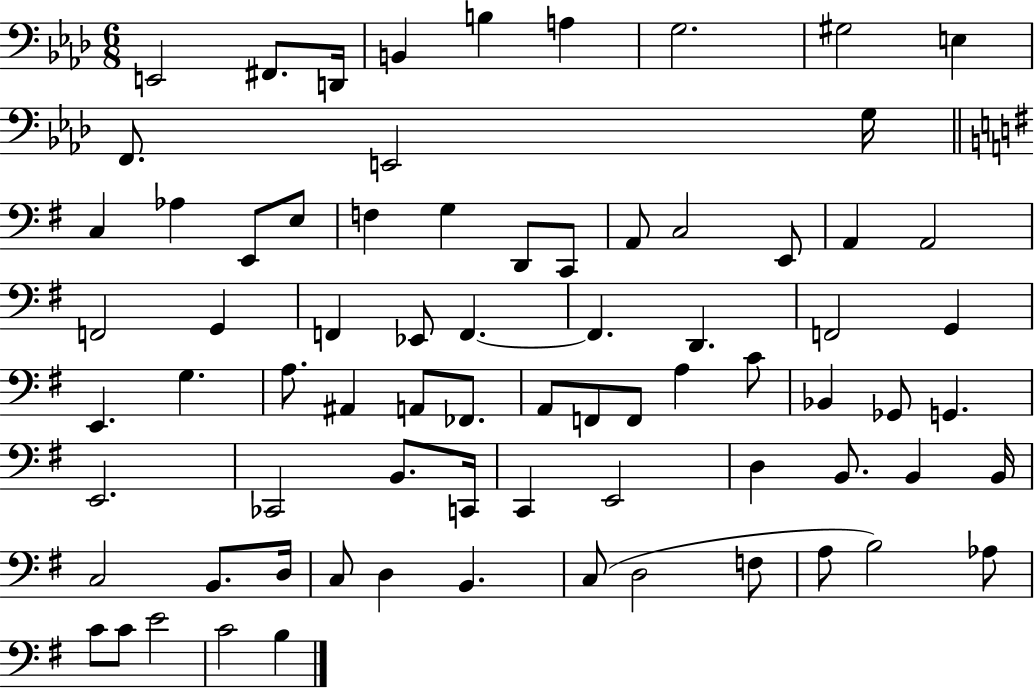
E2/h F#2/e. D2/s B2/q B3/q A3/q G3/h. G#3/h E3/q F2/e. E2/h G3/s C3/q Ab3/q E2/e E3/e F3/q G3/q D2/e C2/e A2/e C3/h E2/e A2/q A2/h F2/h G2/q F2/q Eb2/e F2/q. F2/q. D2/q. F2/h G2/q E2/q. G3/q. A3/e. A#2/q A2/e Fb2/e. A2/e F2/e F2/e A3/q C4/e Bb2/q Gb2/e G2/q. E2/h. Cb2/h B2/e. C2/s C2/q E2/h D3/q B2/e. B2/q B2/s C3/h B2/e. D3/s C3/e D3/q B2/q. C3/e D3/h F3/e A3/e B3/h Ab3/e C4/e C4/e E4/h C4/h B3/q